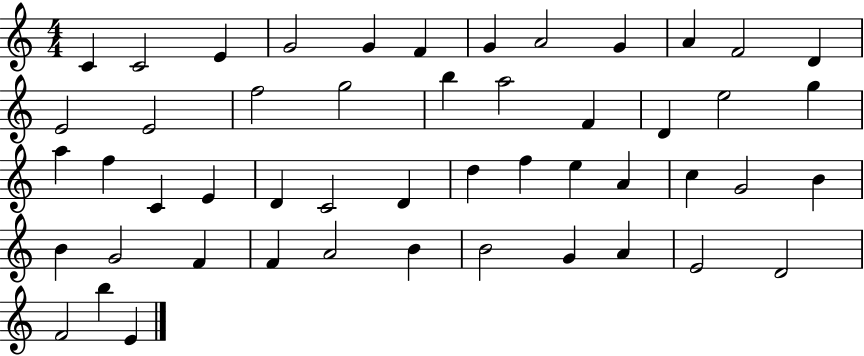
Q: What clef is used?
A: treble